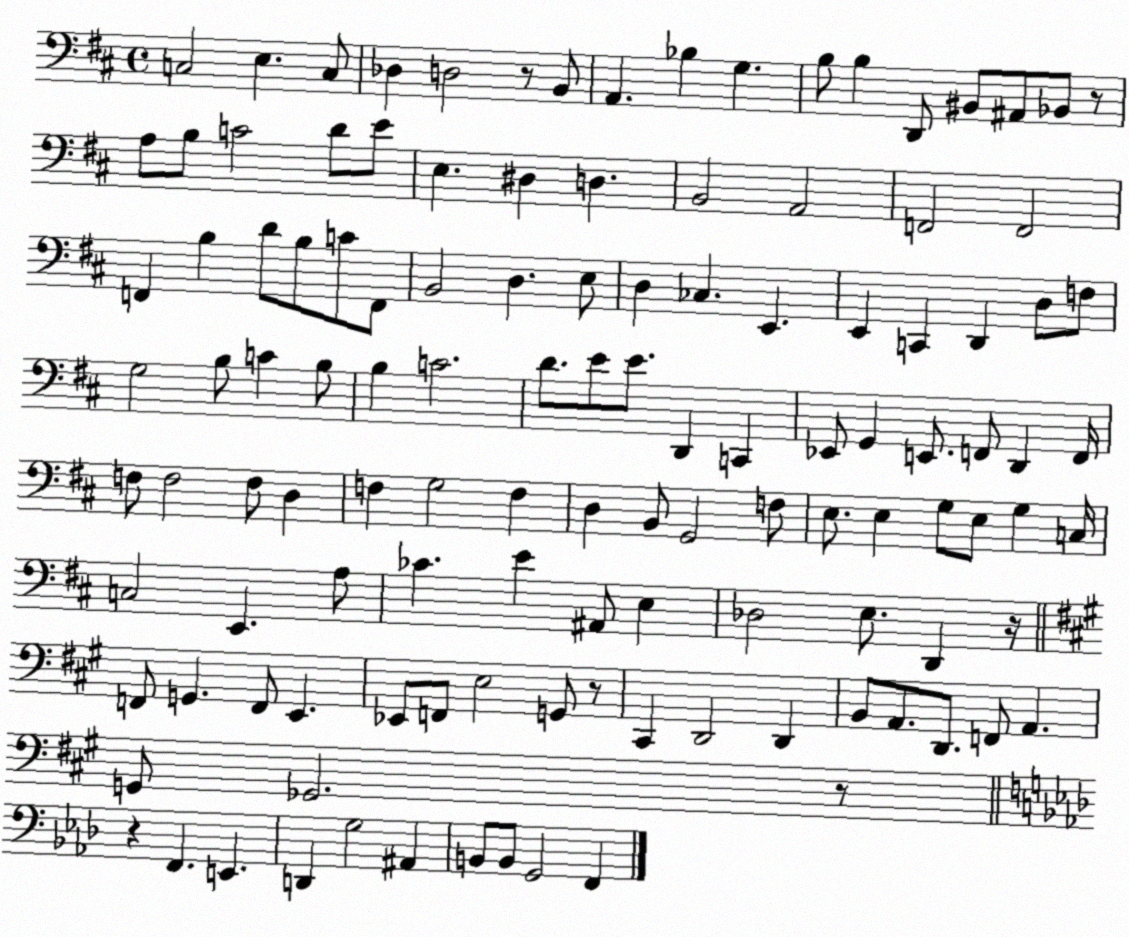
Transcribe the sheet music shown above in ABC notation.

X:1
T:
M:C
L:1/8
K:D clef=bass
=C,4 E,3 =C, | _D,2 =D,4 z B,, | A,,3 _B,2 G,3 | B, B,2 D,, ^B,, ^A,, _B,, z |
A, B, =C4 D E | E,3 ^D,2 =D,3 | B,,4 A,,4 | =F,,4 =F,,4 |
=F,,2 B,2 D B, =C =F,, | B,,4 D,3 E, | D,2 _C,3 E,,3 | E,,2 =C,,2 D,,2 D, =F, |
G,4 B, =C2 B, | B,2 =C6 | D3/2 E E3/2 D,,2 =C,,2 | _E,, G,,2 =E,,3/2 =F,, D,,2 =F,,/2 |
=F, =F,4 =F, D,2 | =F,2 G,4 =F,2 | D,2 B,, G,,4 =F, | E,3/2 E,2 G, E, G,2 =C,/2 |
=C,4 E,,3 A, | _C3 E2 ^A,, E,2 | _D,4 E,3/2 =D,,2 z/2 ||
K:A clef=bass
=F,, =G,,3 =F,, E,,3 | _E,, =F,, =E,4 =G,, z | C,,2 D,,4 D,,2 | B,, A,,3/2 D,,3/2 =F,, A,,3 |
=G,, _G,,6 z ||
K:Ab clef=bass
z2 F,,3 =E,,3 | =D,,2 G,4 ^A,,2 | =B,, =B,, G,,4 F,,2 |]